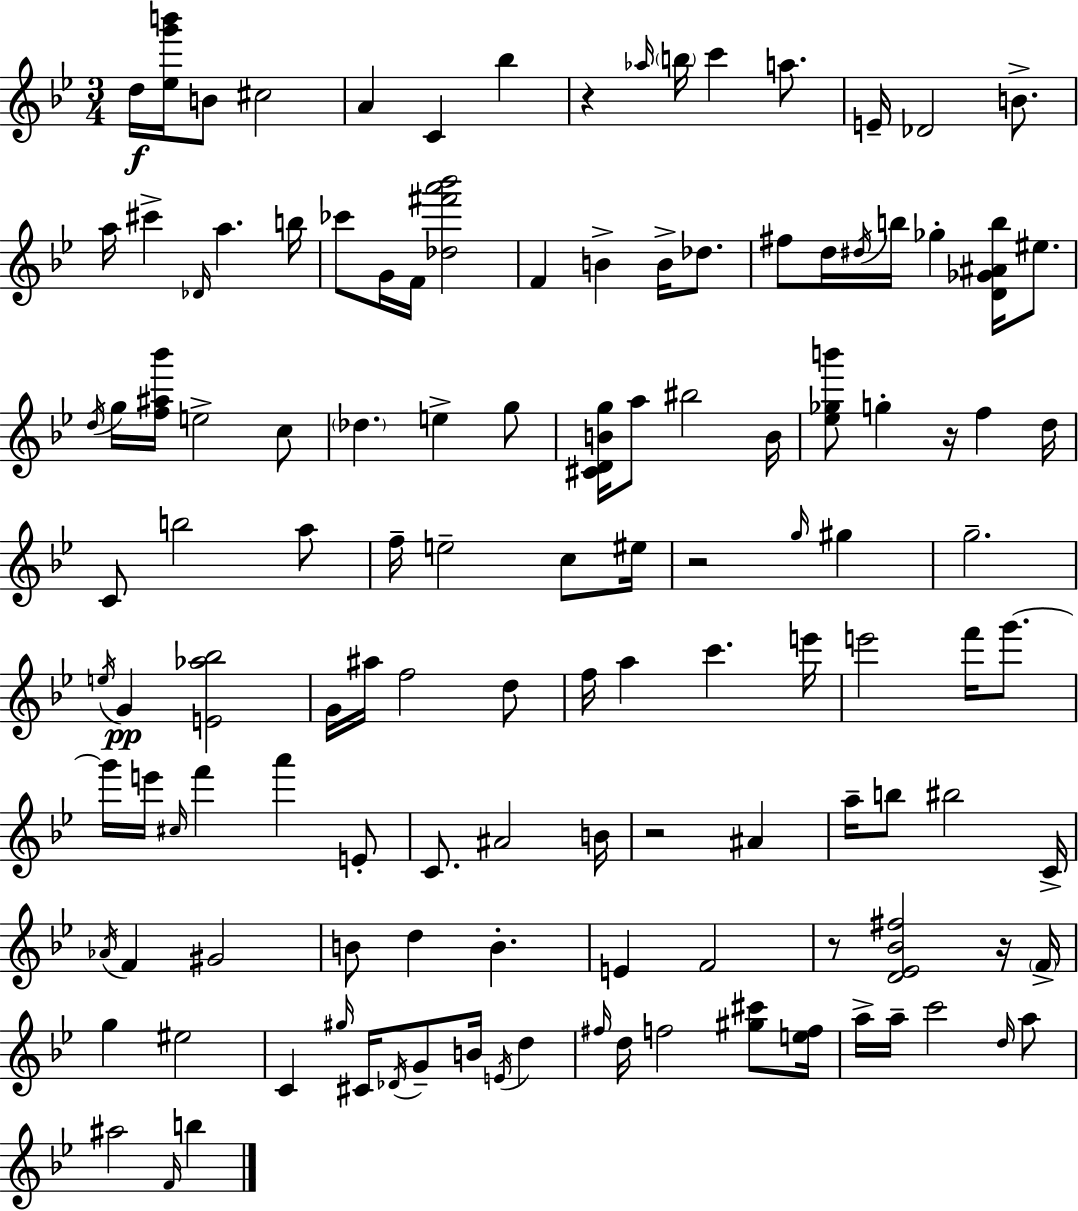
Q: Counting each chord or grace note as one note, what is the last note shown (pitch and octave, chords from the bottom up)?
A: B5